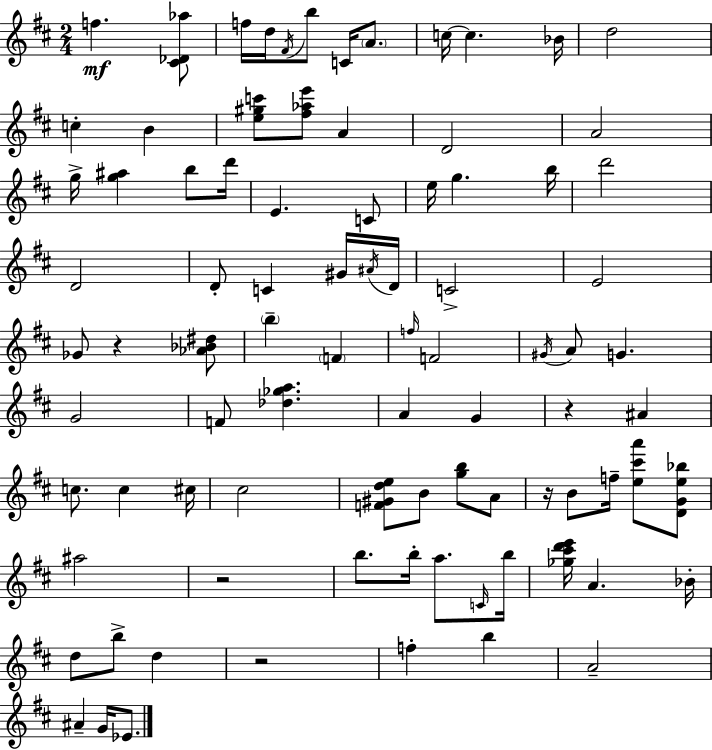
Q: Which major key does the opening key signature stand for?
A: D major